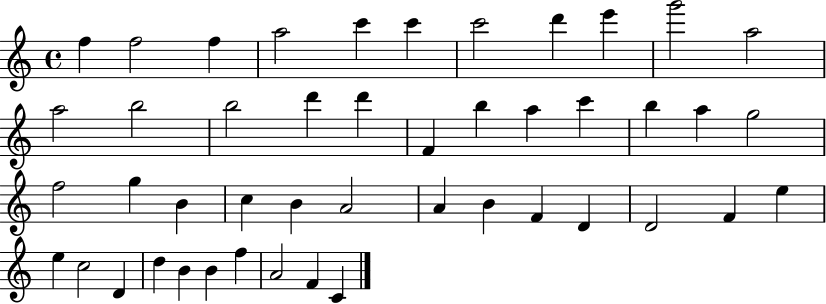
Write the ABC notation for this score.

X:1
T:
M:C
L:1/8
K:C
f2 f4 f2 | a4 c'2 c'2 | c'4 d'2 e'2 | g'4 a4 |
a4 b4 | b4 d'2 d'2 | F2 b2 a2 c'2 | b2 a2 g4 |
f4 g2 B2 | c2 B2 A4 | A2 B2 F2 D2 | D4 F2 e2 |
e2 c4 D2 | d2 B2 B2 f2 | A4 F2 C2 |]